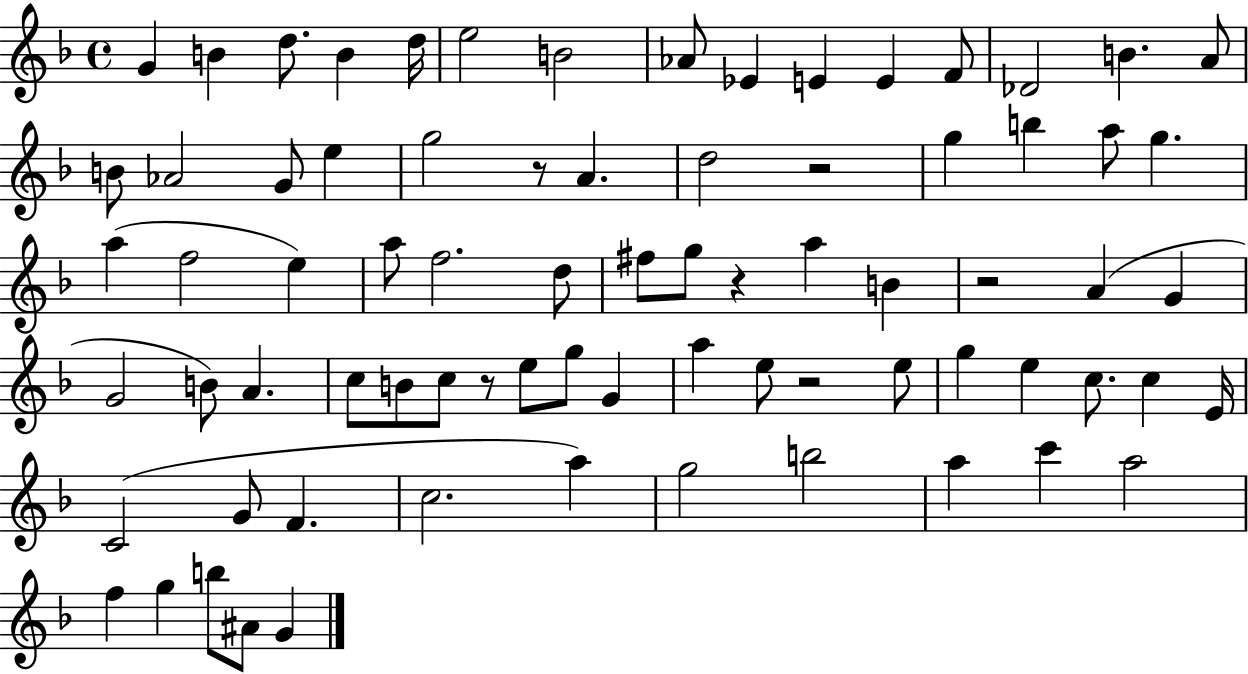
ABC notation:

X:1
T:
M:C
L:1/8
K:F
G2 =B2 d3/2 =B2 d/2 | e4 =B4 | _A _E2 =E2 =E2 F | _D4 =B3 A |
=B _A4 G e2 | g4 z A3 | d4 z4 | g2 =b2 a g3 |
(a2 f4 e2) | a f6 d | ^f g z2 a2 =B2 | z4 (A2 G2 |
G4 =B) A3 | c =B c z e g G2 | a2 e z4 e | g2 e2 c3/2 c2 E/2 |
(C4 G F3 | c6 a2) | g4 =b4 | a2 c'2 a4 |
f2 g2 =b ^A G2 |]